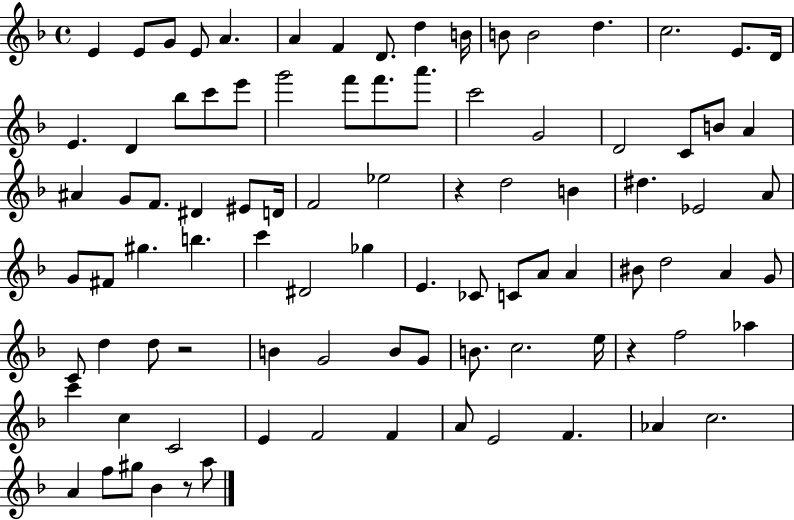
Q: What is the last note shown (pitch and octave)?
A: A5